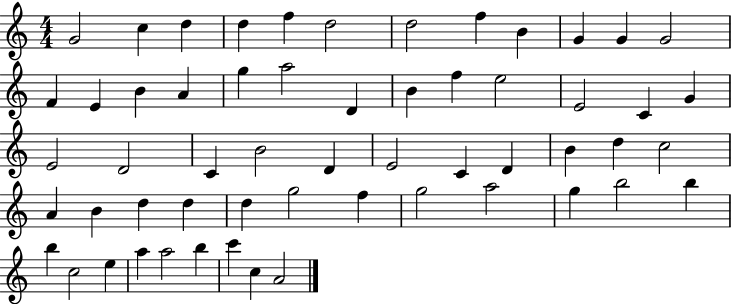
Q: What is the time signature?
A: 4/4